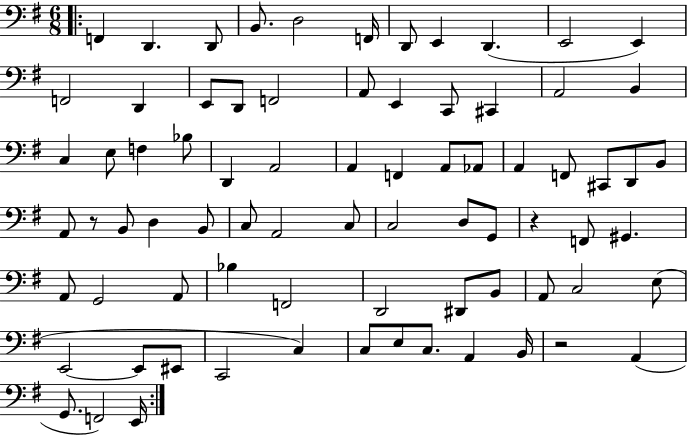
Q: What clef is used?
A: bass